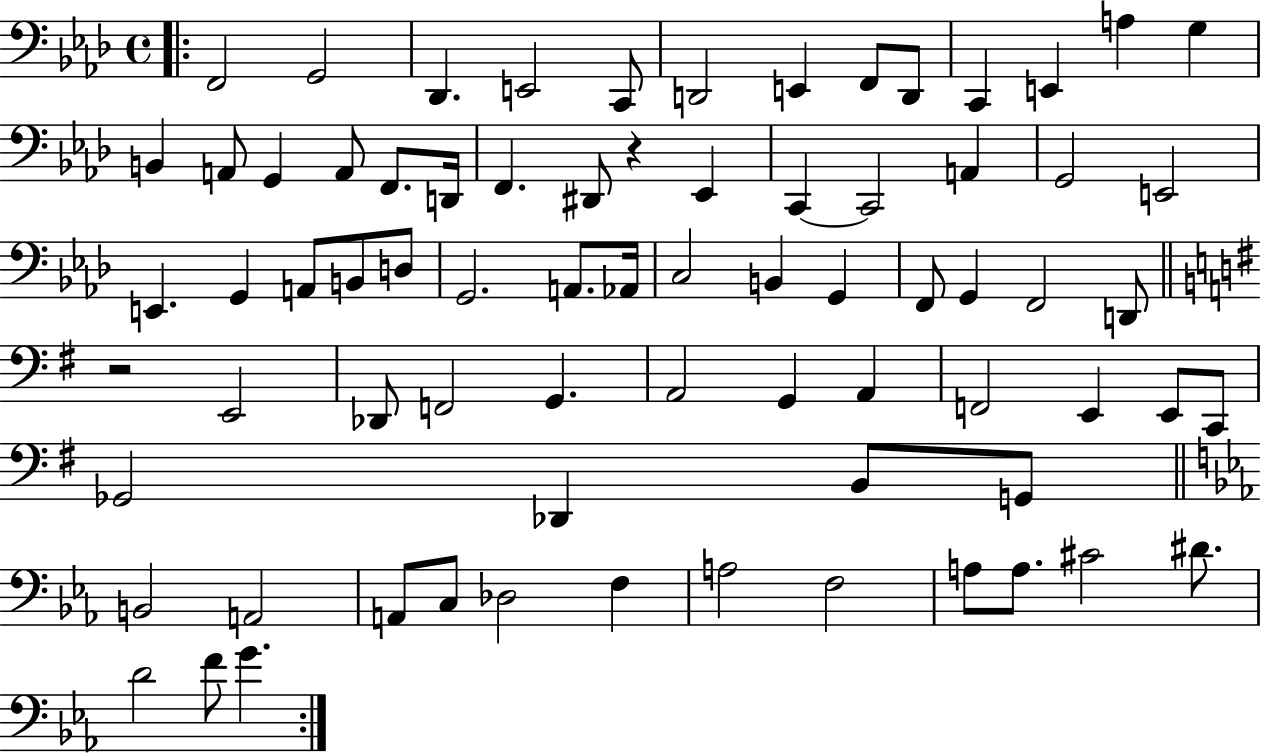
X:1
T:
M:C
L:1/8
K:Ab clef=bass
|: F,,4 G,,4 | D,,3 =E,,4 C,, | =D,,4 =E,,2 F,, =D,, | C,,2 =E,,2 =A,2 G,2 |
=B,,2 =A,, G,,2 =A,, F,,3/2 =D,,/2 | F,,3 ^D,, z2 E,,2 | C,,2- C,,4 =A,,2 | G,,4 =E,,4 |
=E,,3 G,,2 =A,, =B,, =D, | G,,6 =A,,3/2 _A,,/2 | C,4 =B,,2 G,,2 | F,, G,,2 F,,4 =D,, ||
K:G clef=bass
z4 E,,4 | _D,, =F,,4 G,,3 | A,,4 G,,2 A,,2 | =F,,4 E,,2 E,, C,, |
_G,,4 _D,,2 B,, =G,, ||
K:Eb clef=bass
=B,,4 =A,,4 | =A,, C, _D,4 F,2 | =A,4 F,4 | =A, =A,3/2 ^C4 ^D3/2 |
D4 F G3 :|